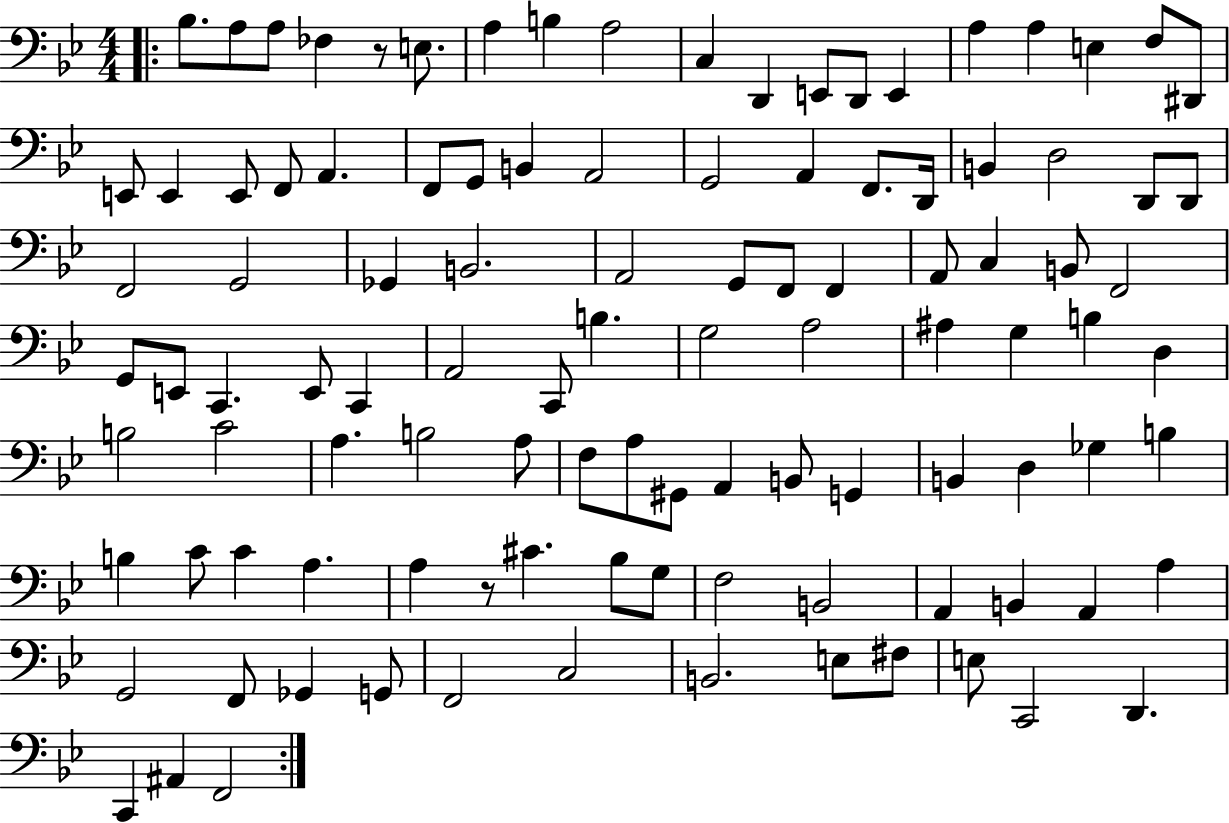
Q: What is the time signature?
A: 4/4